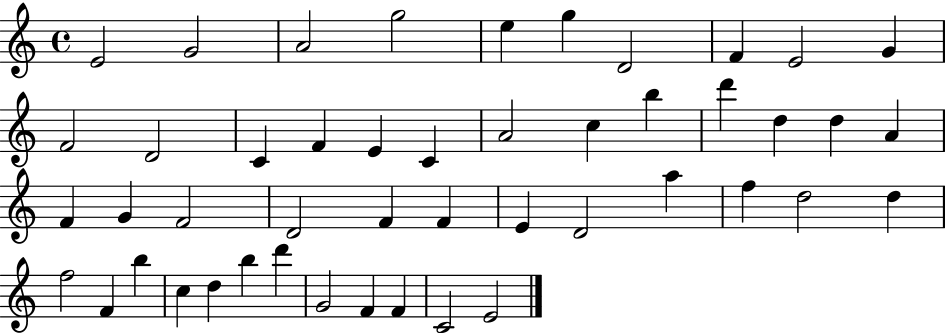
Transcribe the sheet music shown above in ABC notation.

X:1
T:
M:C
L:1/8
K:C
E4 G4 | A4 g4 | e2 g2 D4 | F2 E4 G2 |
F4 D4 | C2 F2 E2 C2 | A4 c2 b2 | d'2 d2 d2 A2 |
F2 G2 F4 | D4 F2 F2 | E2 D4 a2 | f2 d4 d2 |
f4 F2 b2 | c2 d2 b2 d'2 | G4 F2 F2 | C4 E4 |]